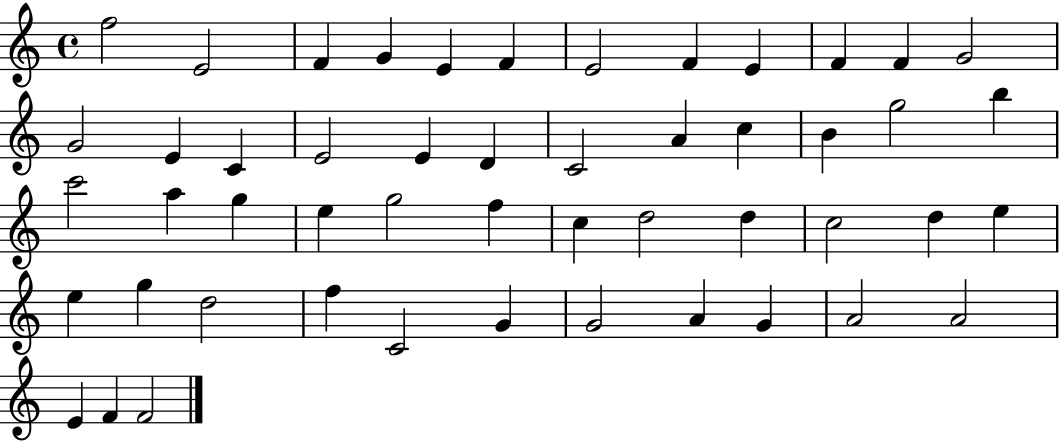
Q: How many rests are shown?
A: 0